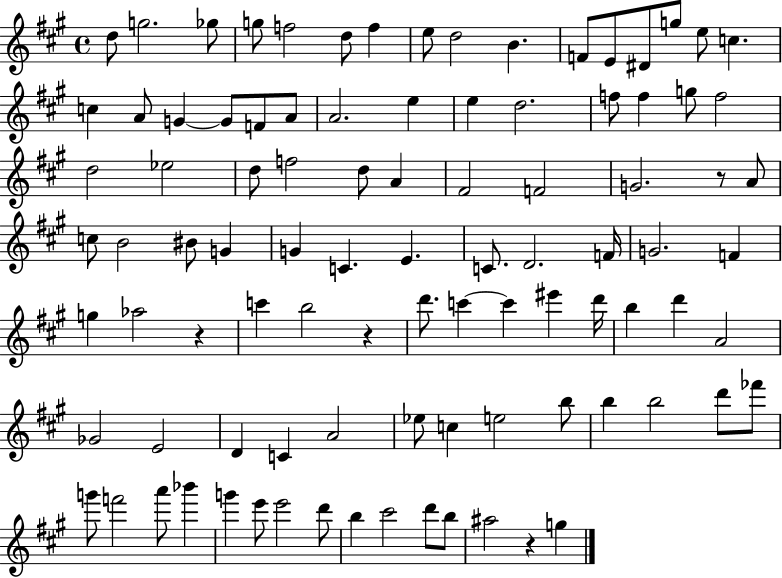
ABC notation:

X:1
T:
M:C
L:1/8
K:A
d =g6 _g | =g =f4 d =f2 | e d4 B3 | =F E ^D =g e =c3 |
=c2 A =G2- =G =F A | A6 e2 | e2 d6 | =f =f2 =g =f4 |
d4 _e4 | d =f4 d A2 | F4 =F4 | =G6 z A |
=c B4 ^B =G2 | =G2 =C3 E3 | =C3/2 D6 =F/2 | =G6 =F2 |
=g2 _a4 z2 | =c'2 b4 z2 | d'3/2 =c'2- =c'2 ^e'2 d'/2 | b2 d'2 A4 |
_G4 E4 | D2 =C2 A4 | _e =c2 =e4 b | b2 b4 d' _f' |
=g' =f'4 a' _b'2 | =g'2 e' e'4 d' | b2 c'4 d' b | ^a4 z2 =g2 |]